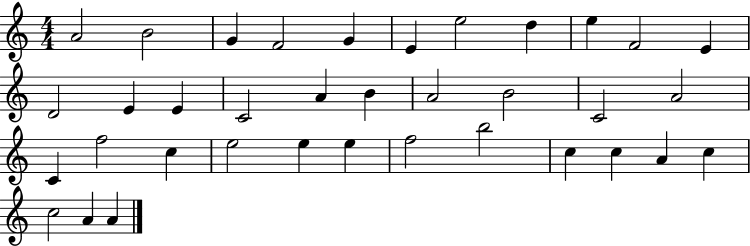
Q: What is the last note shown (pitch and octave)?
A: A4